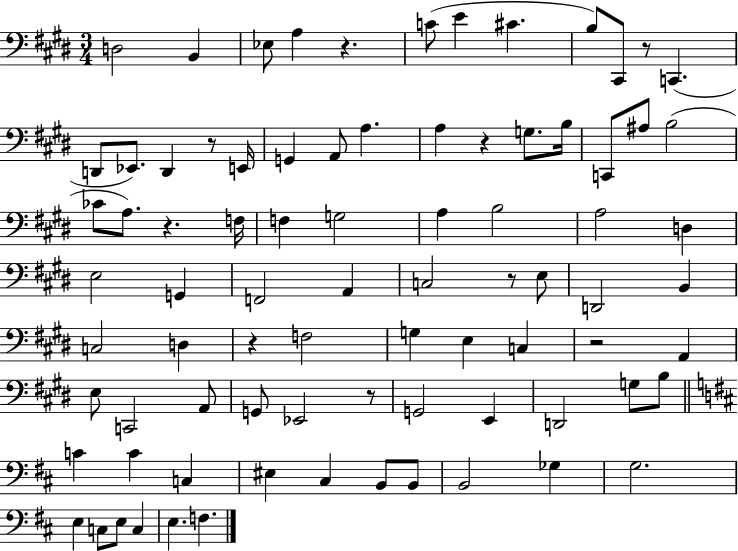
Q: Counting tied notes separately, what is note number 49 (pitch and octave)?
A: C2